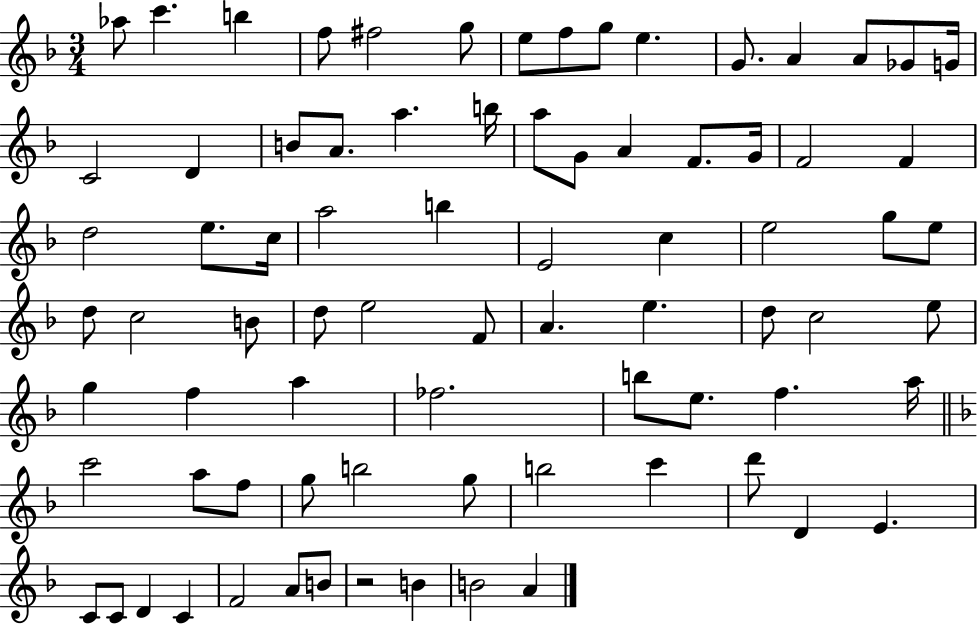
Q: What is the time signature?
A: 3/4